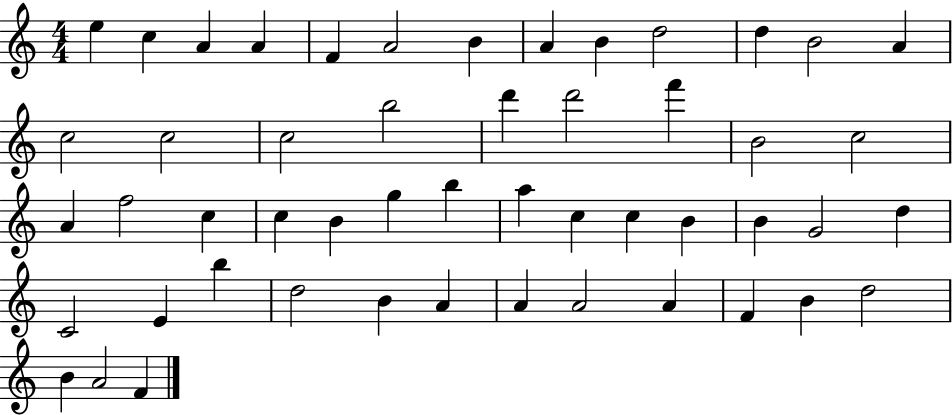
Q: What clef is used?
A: treble